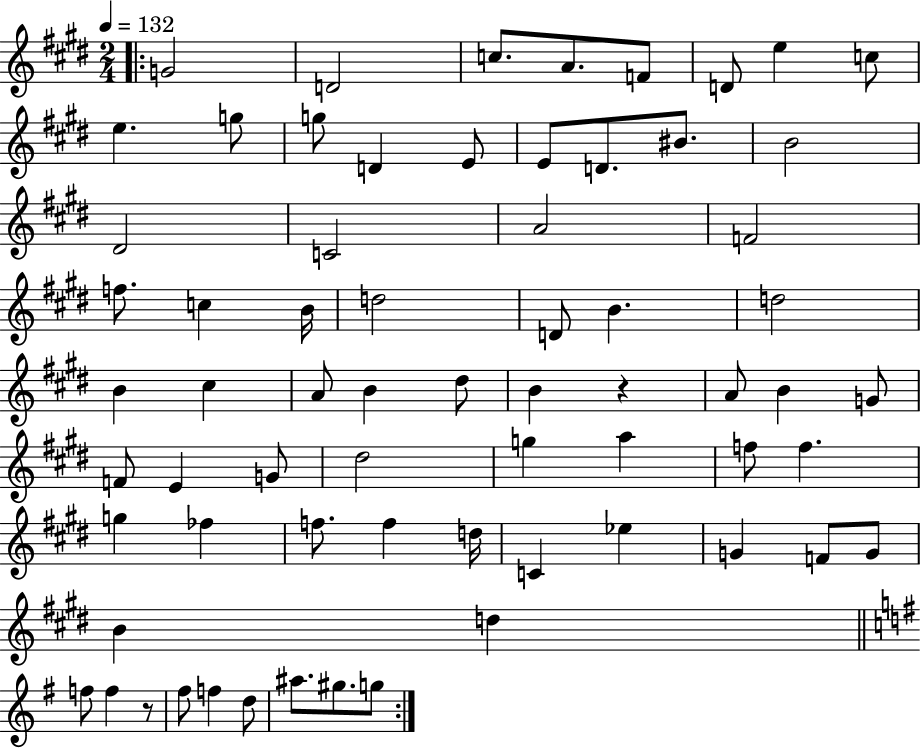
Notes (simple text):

G4/h D4/h C5/e. A4/e. F4/e D4/e E5/q C5/e E5/q. G5/e G5/e D4/q E4/e E4/e D4/e. B#4/e. B4/h D#4/h C4/h A4/h F4/h F5/e. C5/q B4/s D5/h D4/e B4/q. D5/h B4/q C#5/q A4/e B4/q D#5/e B4/q R/q A4/e B4/q G4/e F4/e E4/q G4/e D#5/h G5/q A5/q F5/e F5/q. G5/q Fb5/q F5/e. F5/q D5/s C4/q Eb5/q G4/q F4/e G4/e B4/q D5/q F5/e F5/q R/e F#5/e F5/q D5/e A#5/e. G#5/e. G5/e